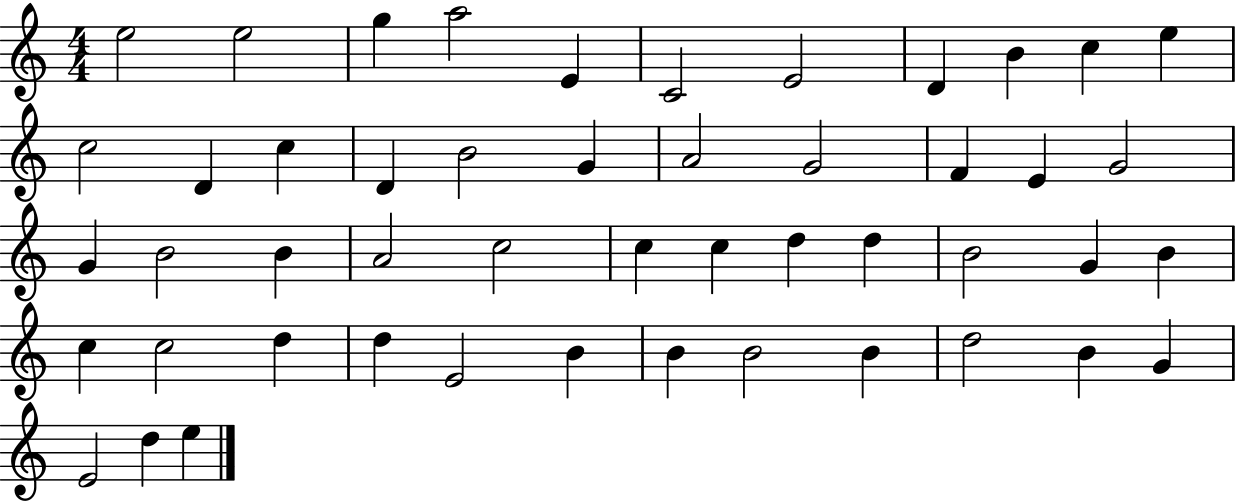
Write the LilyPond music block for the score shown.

{
  \clef treble
  \numericTimeSignature
  \time 4/4
  \key c \major
  e''2 e''2 | g''4 a''2 e'4 | c'2 e'2 | d'4 b'4 c''4 e''4 | \break c''2 d'4 c''4 | d'4 b'2 g'4 | a'2 g'2 | f'4 e'4 g'2 | \break g'4 b'2 b'4 | a'2 c''2 | c''4 c''4 d''4 d''4 | b'2 g'4 b'4 | \break c''4 c''2 d''4 | d''4 e'2 b'4 | b'4 b'2 b'4 | d''2 b'4 g'4 | \break e'2 d''4 e''4 | \bar "|."
}